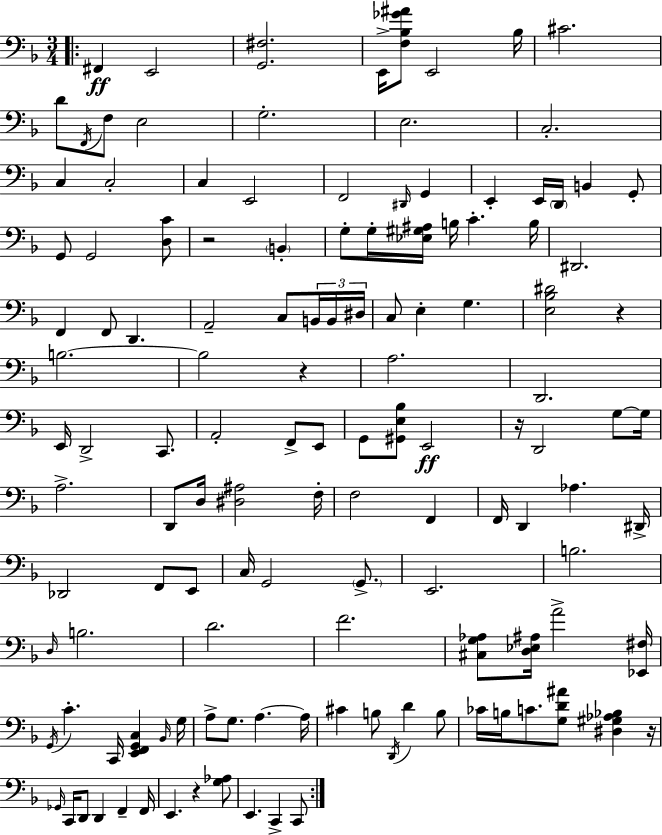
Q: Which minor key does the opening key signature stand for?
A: D minor